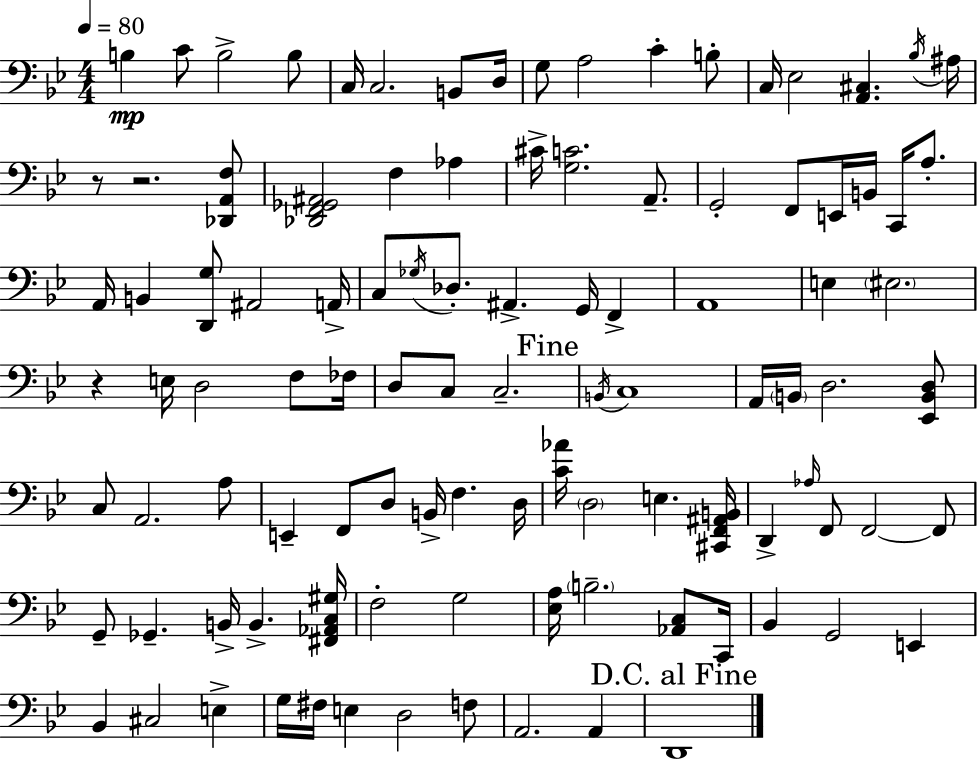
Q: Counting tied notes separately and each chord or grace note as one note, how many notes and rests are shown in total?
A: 103